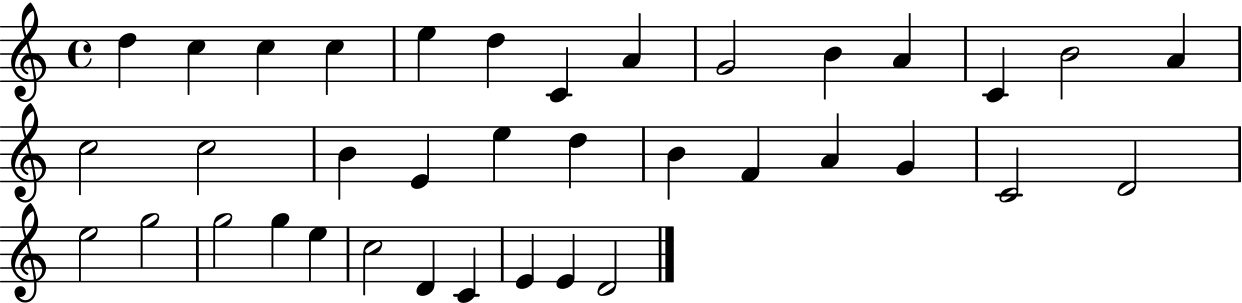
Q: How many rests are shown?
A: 0